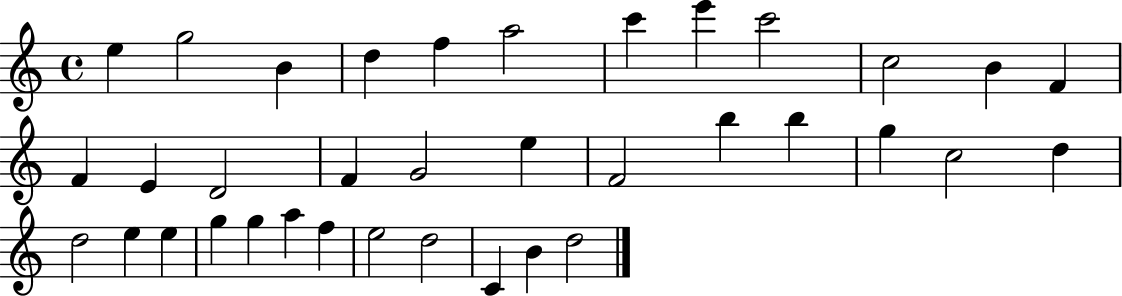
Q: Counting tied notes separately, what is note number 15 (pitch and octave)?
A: D4